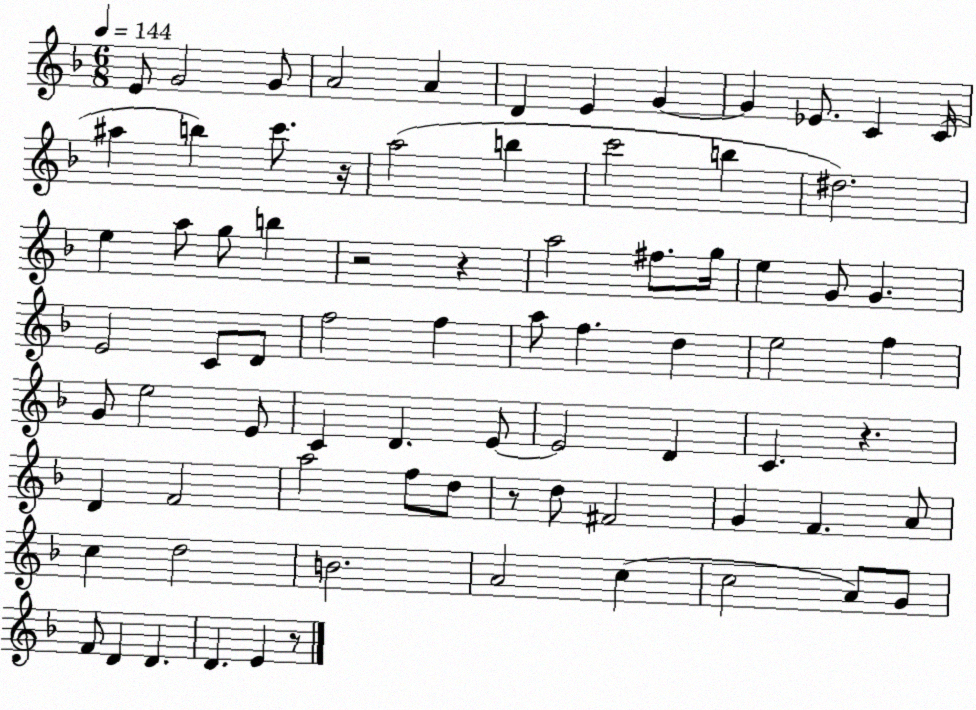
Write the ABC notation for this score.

X:1
T:
M:6/8
L:1/8
Q:1/4=144
K:F
E G4 G | A4 A2 | D2 E2 G2- | G2 _E3/2 C2 (C/2 |
^a2 =b2) c'3/2 z/2 | (a4 =b2 | c'4 =b2 | ^d6) |
e2 a g =b2 | z4 z2 | a4 ^f3/2 g/2 | e2 G G3 |
E4 C D | f4 f2 | a f3 d2 | e4 f2 |
G e4 E | C2 D3 E- | E4 D2 | C3 z3 |
D2 F4 | a4 f d | z d ^F4 | G2 F3 A |
c2 d4 | =B6 | A4 (c2 | c4 A) G |
F D2 D3 | D3 E2 z |]